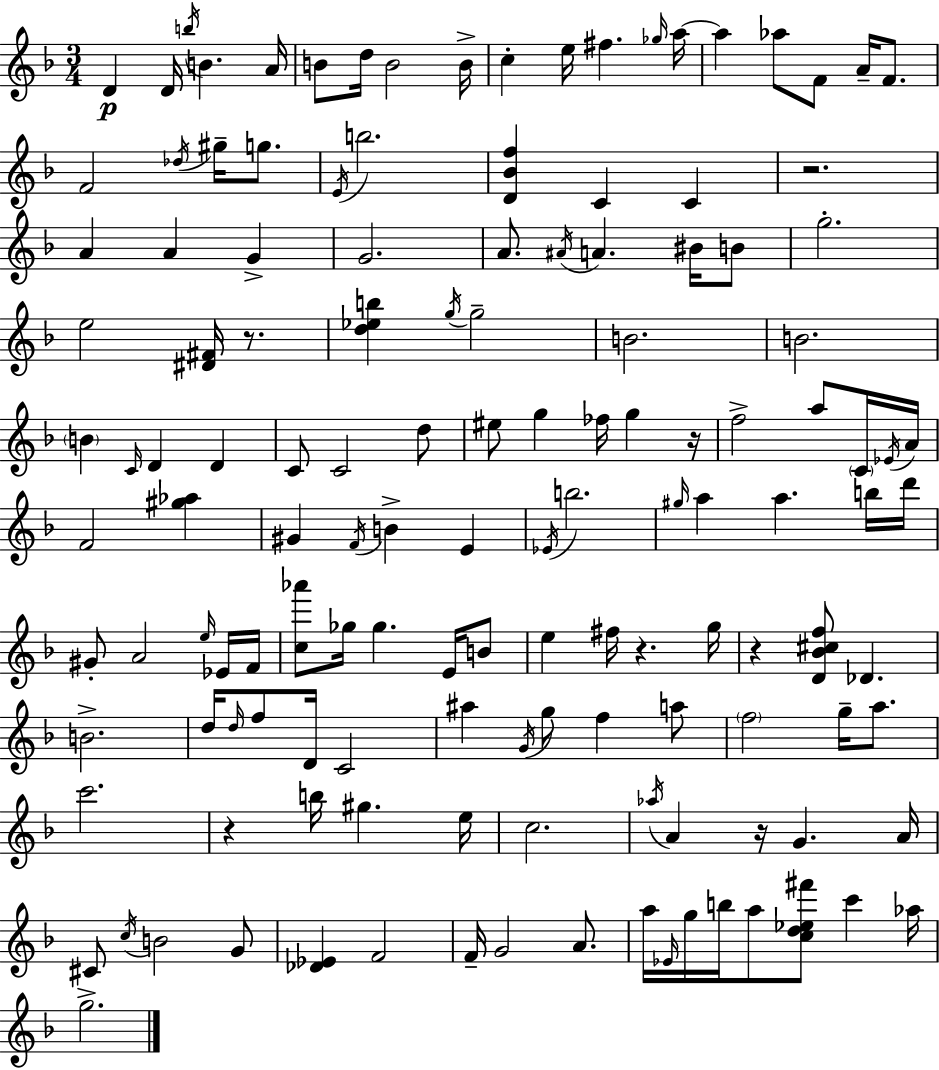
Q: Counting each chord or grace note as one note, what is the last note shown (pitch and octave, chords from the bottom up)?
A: G5